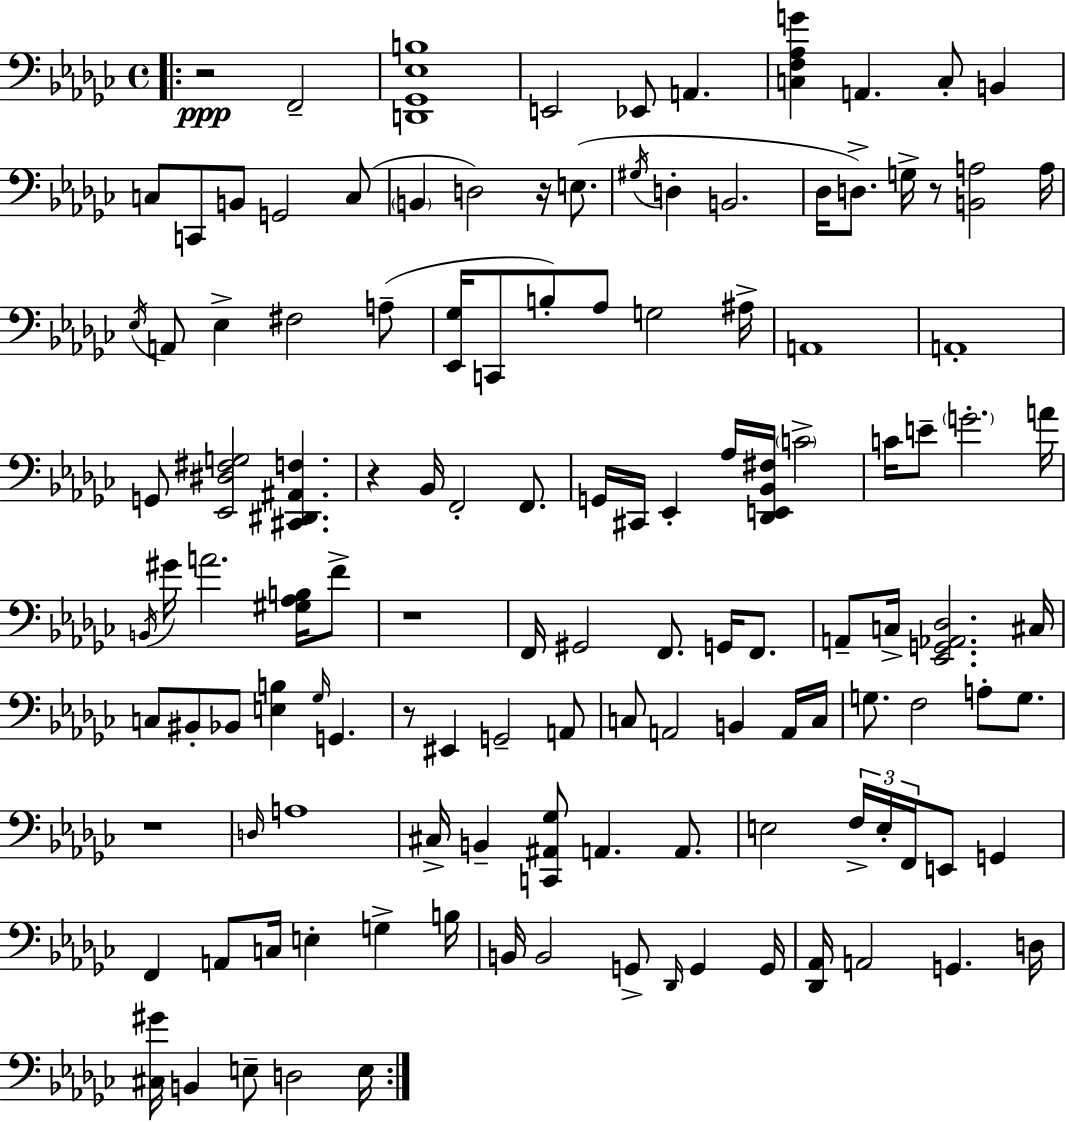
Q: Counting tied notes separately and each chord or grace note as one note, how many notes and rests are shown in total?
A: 127